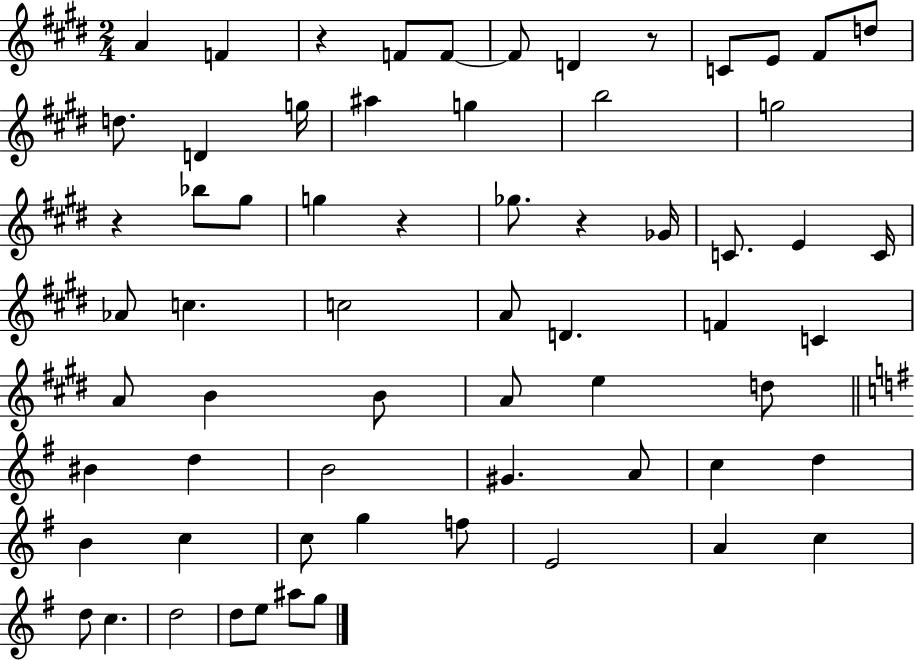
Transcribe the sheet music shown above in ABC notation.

X:1
T:
M:2/4
L:1/8
K:E
A2 =F2 | z2 =F =F- | =F =D2 z | =C E F =d |
=d3/2 =D2 =g/2 | ^a2 =g2 | b4 | =g4 |
z2 _b g | =g2 z2 | _g3/2 z2 _G/2 | =C3/2 E2 =C/2 |
_A =c3 | =c4 | A =D3 | =F2 =C2 |
A B2 B | A e2 =d ||
K:G
^B2 d2 | B4 | ^G3 A | c2 d2 |
B2 c2 | c g2 =f | E4 | A2 c2 |
d c3 | d4 | d e ^a g |]